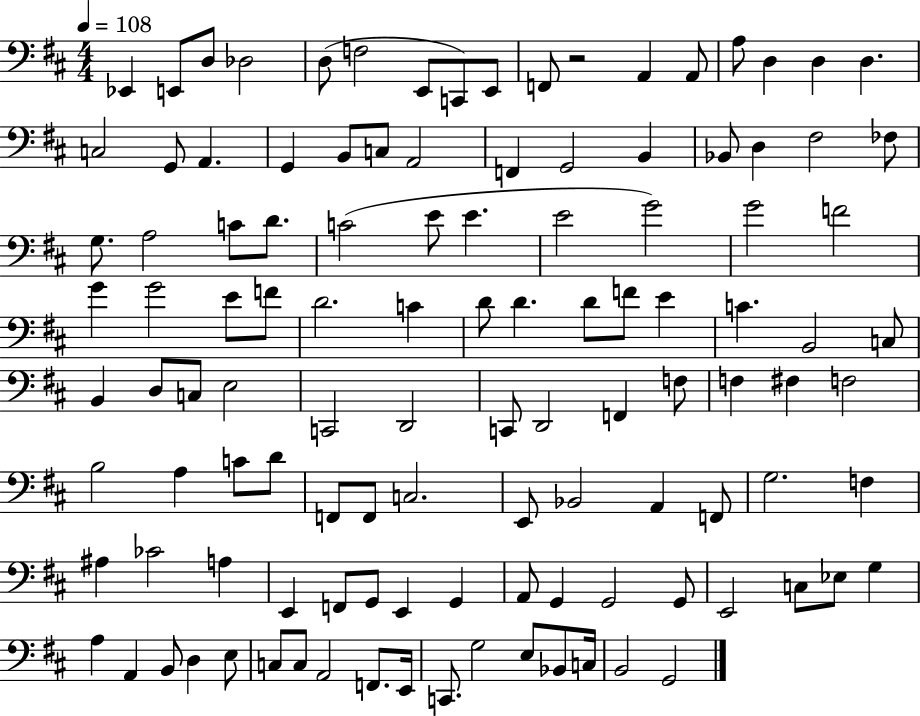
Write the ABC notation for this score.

X:1
T:
M:4/4
L:1/8
Q:1/4=108
K:D clef=bass
_E,,2 =E,, D, _D,4 | (D, =F,4 E,, =C,,) E,, | =F,, z4 A,,2 A,, | A, D,2 D,2 D,3 |
=C,4 G,, A,,3 | G,,2 B,, =C, A,,4 | =F,,2 G,,4 B,,2 | _B,, D,2 F,4 _F, |
G,3/2 A,4 =C D3/2 | (=C4 E E3 | E4 G4) | G4 =F4 |
G2 G4 E =F | D6 =C2 | D D3 D =F E2 | =C3 B,,4 =C, |
B,,2 D, =C, E,4 | =C,,4 D,,4 | =C,, D,,4 =F,,2 =F, | =F,2 ^F,2 =F,4 |
B,4 A,2 =C D | =F,, =F,, =C,6 | E,, _B,,4 A,,2 =F,, | G,6 =F,2 |
^A,2 _C4 =A,2 | E,,2 =F,, G,, E,,2 G,,2 | A,, G,,2 G,,4 G,, | E,,4 =C, _E, G,2 |
A,2 A,,2 B,, D,2 E, | =C, =C, A,,4 =F,,3/2 E,,/2 | =C,,3/2 G,4 E, _B,, =C,/2 | B,,4 G,,4 |]